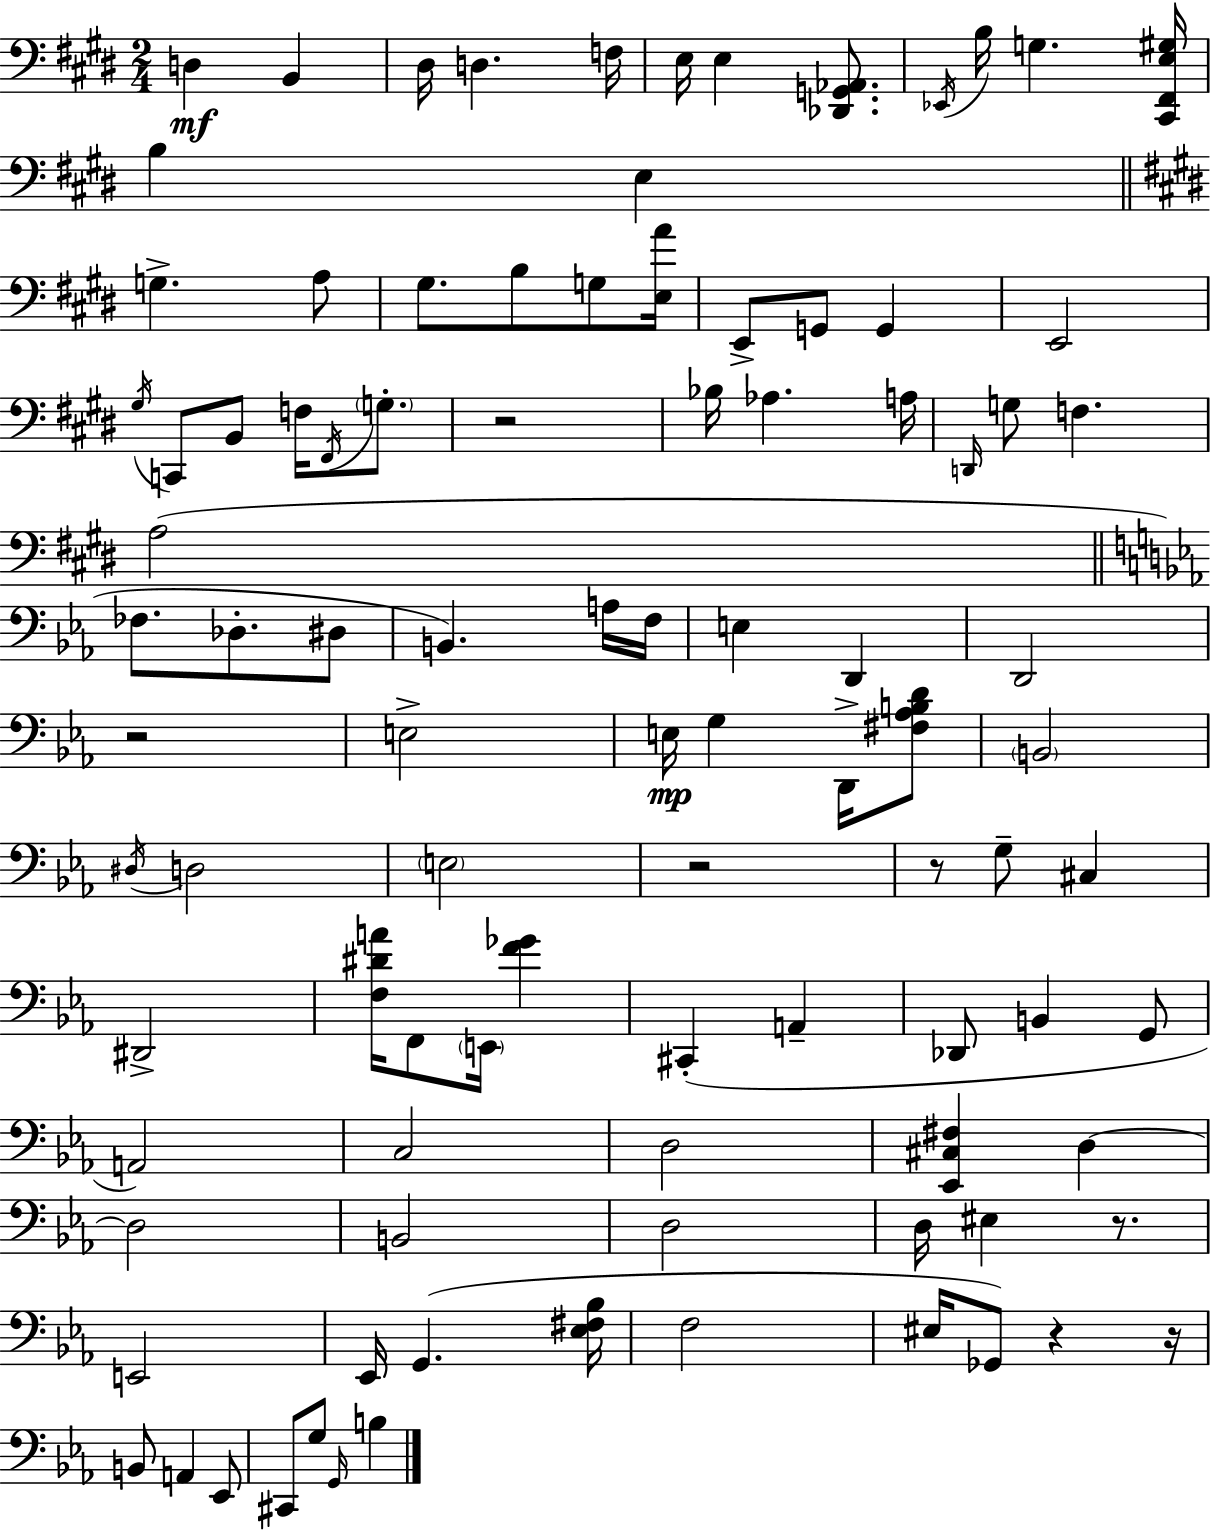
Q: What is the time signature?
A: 2/4